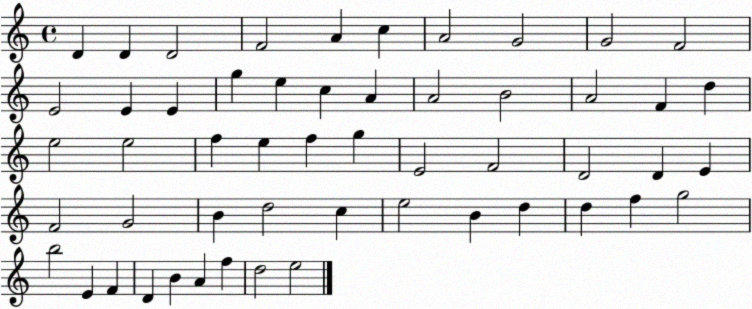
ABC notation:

X:1
T:
M:C
L:1/8
K:C
D2 D2 D4 | F4 A2 c2 | A4 G4 | G4 F4 |
E4 E2 E2 | g2 e2 c2 A2 | A4 B4 | A4 F2 d2 |
e4 e4 | f2 e2 f2 g2 | E4 F4 | D4 D2 E2 |
F4 G4 | B2 d4 c2 | e4 B2 d2 | d2 f2 g4 |
b4 E2 F2 | D2 B2 A2 f2 | d4 e4 |]